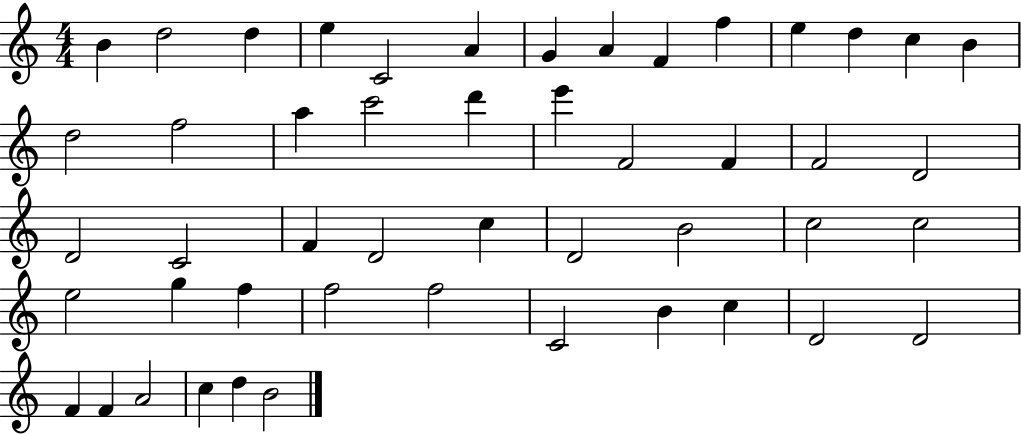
{
  \clef treble
  \numericTimeSignature
  \time 4/4
  \key c \major
  b'4 d''2 d''4 | e''4 c'2 a'4 | g'4 a'4 f'4 f''4 | e''4 d''4 c''4 b'4 | \break d''2 f''2 | a''4 c'''2 d'''4 | e'''4 f'2 f'4 | f'2 d'2 | \break d'2 c'2 | f'4 d'2 c''4 | d'2 b'2 | c''2 c''2 | \break e''2 g''4 f''4 | f''2 f''2 | c'2 b'4 c''4 | d'2 d'2 | \break f'4 f'4 a'2 | c''4 d''4 b'2 | \bar "|."
}